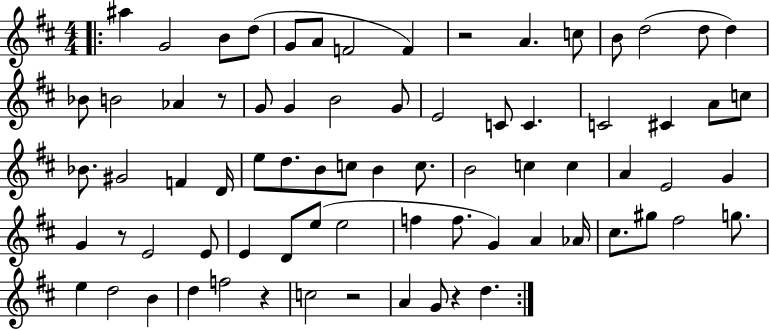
{
  \clef treble
  \numericTimeSignature
  \time 4/4
  \key d \major
  \repeat volta 2 { \bar ".|:" ais''4 g'2 b'8 d''8( | g'8 a'8 f'2 f'4) | r2 a'4. c''8 | b'8 d''2( d''8 d''4) | \break bes'8 b'2 aes'4 r8 | g'8 g'4 b'2 g'8 | e'2 c'8 c'4. | c'2 cis'4 a'8 c''8 | \break bes'8. gis'2 f'4 d'16 | e''8 d''8. b'8 c''8 b'4 c''8. | b'2 c''4 c''4 | a'4 e'2 g'4 | \break g'4 r8 e'2 e'8 | e'4 d'8 e''8( e''2 | f''4 f''8. g'4) a'4 aes'16 | cis''8. gis''8 fis''2 g''8. | \break e''4 d''2 b'4 | d''4 f''2 r4 | c''2 r2 | a'4 g'8 r4 d''4. | \break }
}